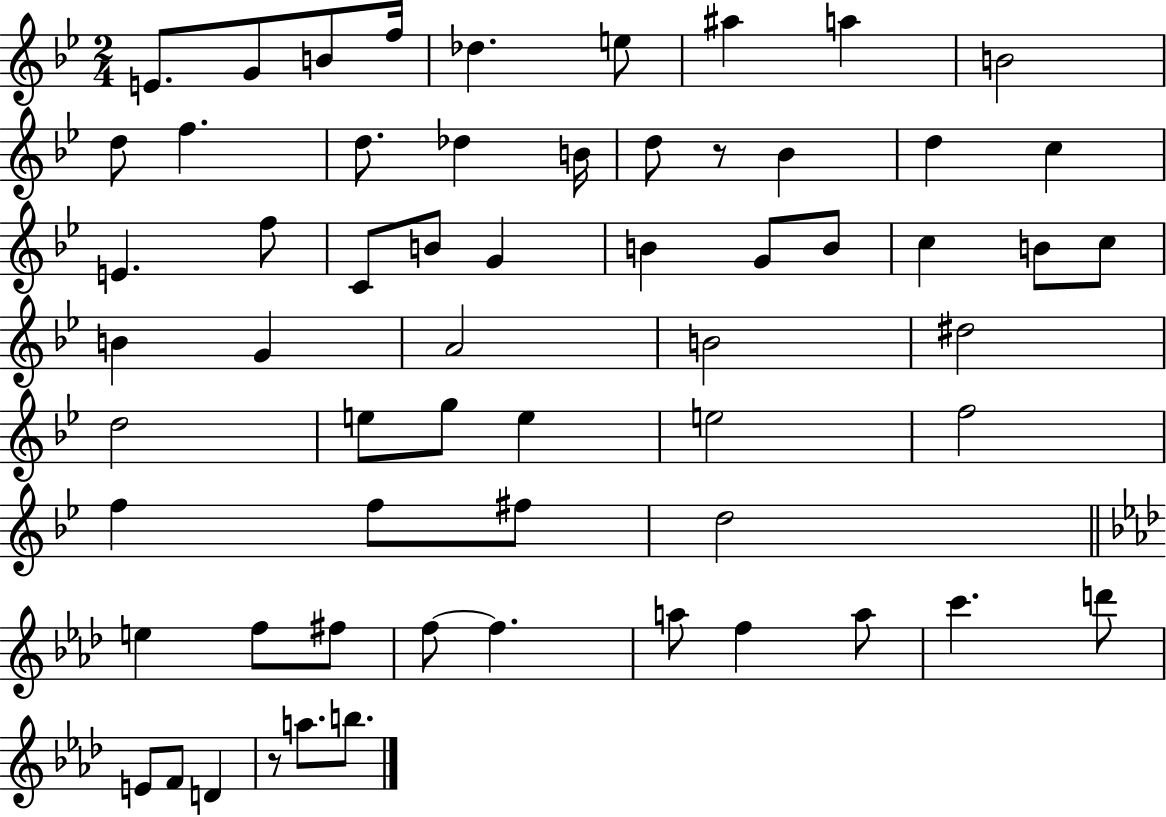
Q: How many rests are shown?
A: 2